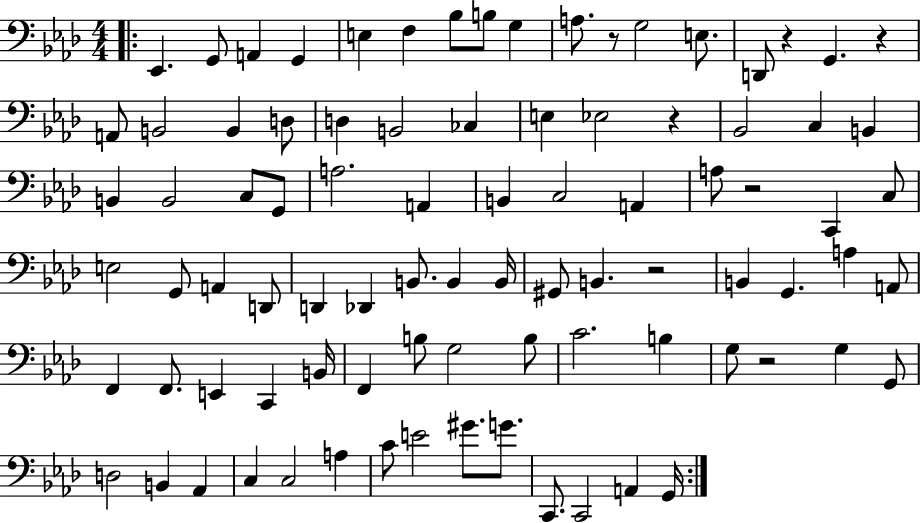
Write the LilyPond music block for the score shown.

{
  \clef bass
  \numericTimeSignature
  \time 4/4
  \key aes \major
  \repeat volta 2 { \bar ".|:" ees,4. g,8 a,4 g,4 | e4 f4 bes8 b8 g4 | a8. r8 g2 e8. | d,8 r4 g,4. r4 | \break a,8 b,2 b,4 d8 | d4 b,2 ces4 | e4 ees2 r4 | bes,2 c4 b,4 | \break b,4 b,2 c8 g,8 | a2. a,4 | b,4 c2 a,4 | a8 r2 c,4 c8 | \break e2 g,8 a,4 d,8 | d,4 des,4 b,8. b,4 b,16 | gis,8 b,4. r2 | b,4 g,4. a4 a,8 | \break f,4 f,8. e,4 c,4 b,16 | f,4 b8 g2 b8 | c'2. b4 | g8 r2 g4 g,8 | \break d2 b,4 aes,4 | c4 c2 a4 | c'8 e'2 gis'8. g'8. | c,8. c,2 a,4 g,16 | \break }
}